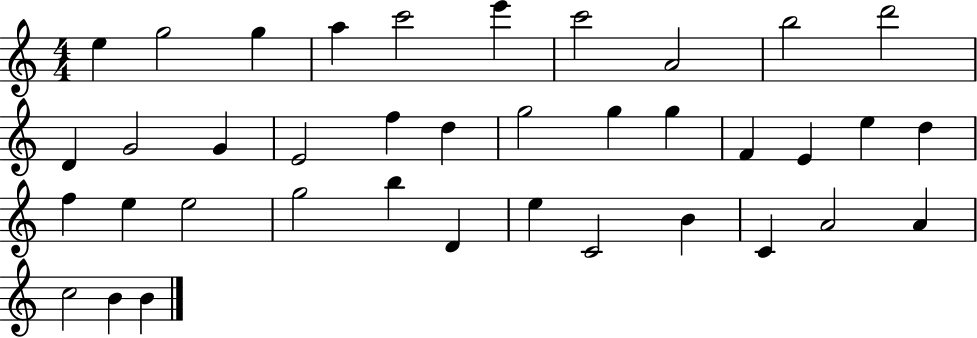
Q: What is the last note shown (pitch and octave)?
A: B4